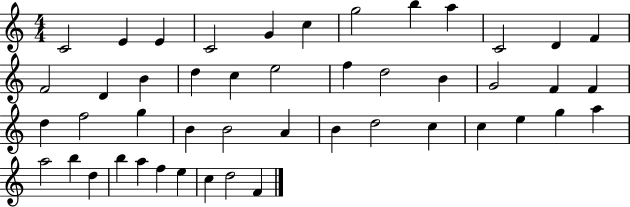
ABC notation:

X:1
T:
M:4/4
L:1/8
K:C
C4 E2 E2 | C4 G2 c2 | g4 b2 a2 | C4 D2 F2 |
F4 D2 B2 | d2 c2 e4 | f2 d4 B2 | G4 F2 F2 |
d2 f4 g2 | B2 B4 A2 | B2 d4 c2 | c2 e2 g2 a2 |
a4 b2 d2 | b2 a2 f2 e2 | c2 d4 F2 |]